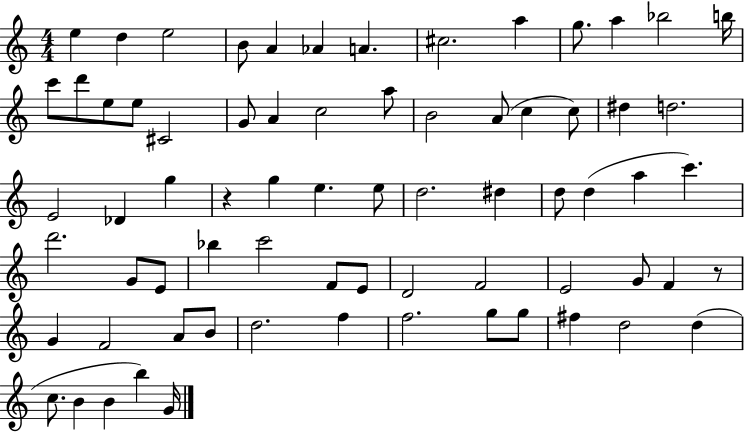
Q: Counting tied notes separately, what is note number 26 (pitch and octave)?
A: C5